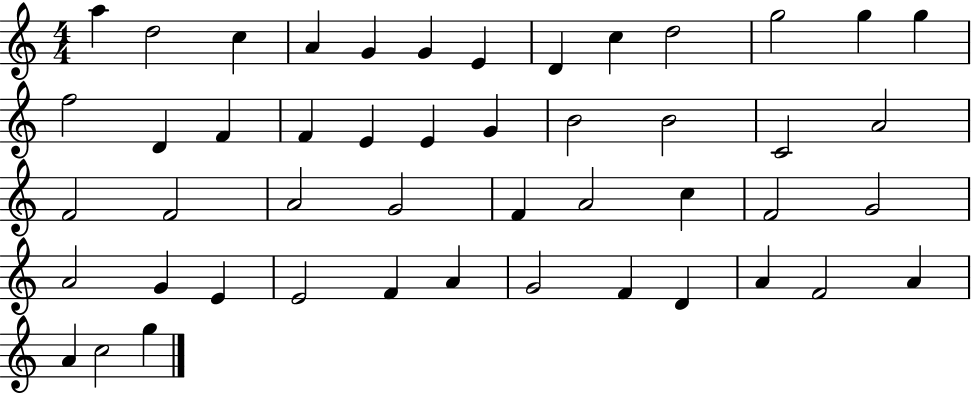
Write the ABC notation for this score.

X:1
T:
M:4/4
L:1/8
K:C
a2 d4 c2 | A2 G2 G2 E2 | D2 c2 d4 | g4 g2 g2 |
f4 D2 F2 | F2 E2 E2 G2 | B4 B4 | C4 A4 |
F4 F4 | A4 G4 | F2 A4 c2 | F4 G4 |
A4 G2 E2 | E4 F2 A2 | G4 F2 D2 | A2 F4 A2 |
A2 c4 g2 |]